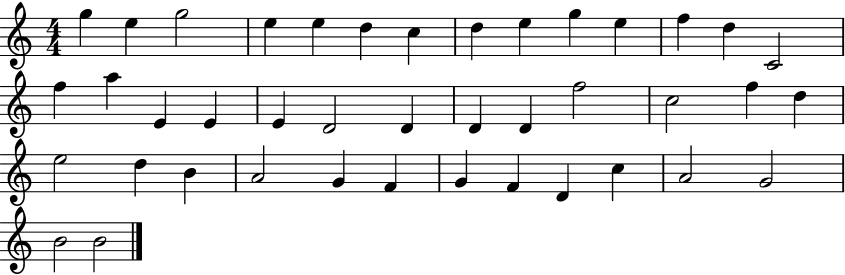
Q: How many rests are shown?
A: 0